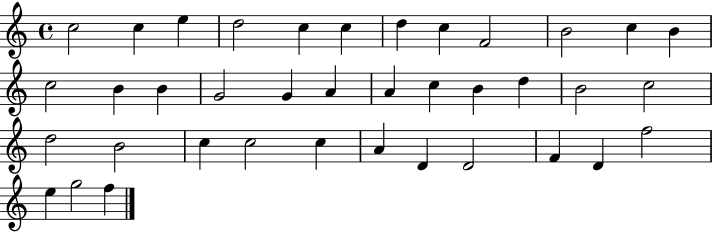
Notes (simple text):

C5/h C5/q E5/q D5/h C5/q C5/q D5/q C5/q F4/h B4/h C5/q B4/q C5/h B4/q B4/q G4/h G4/q A4/q A4/q C5/q B4/q D5/q B4/h C5/h D5/h B4/h C5/q C5/h C5/q A4/q D4/q D4/h F4/q D4/q F5/h E5/q G5/h F5/q